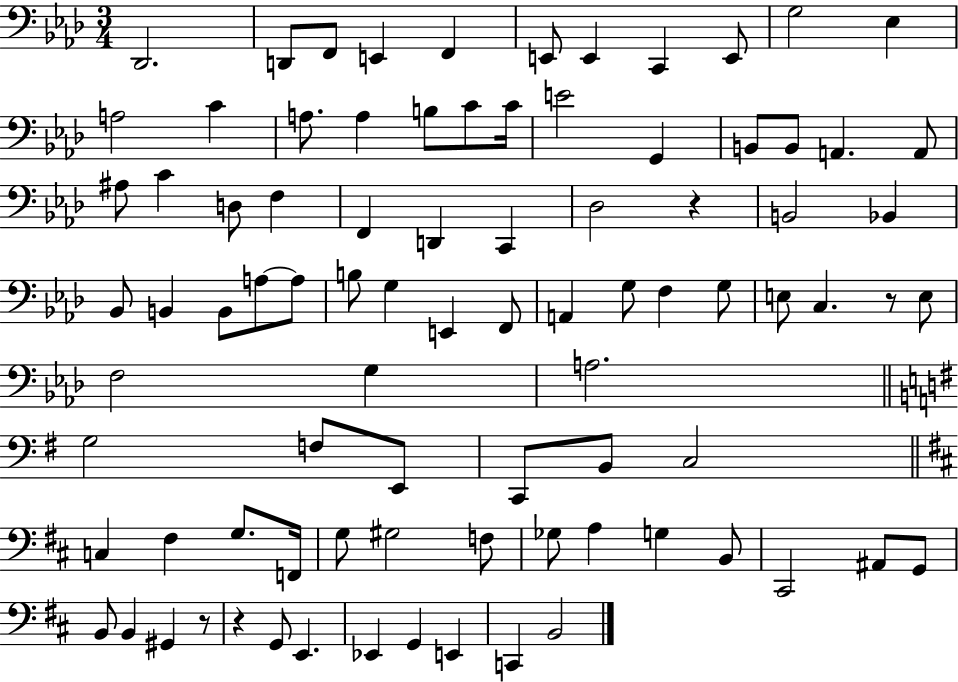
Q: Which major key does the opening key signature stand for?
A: Ab major